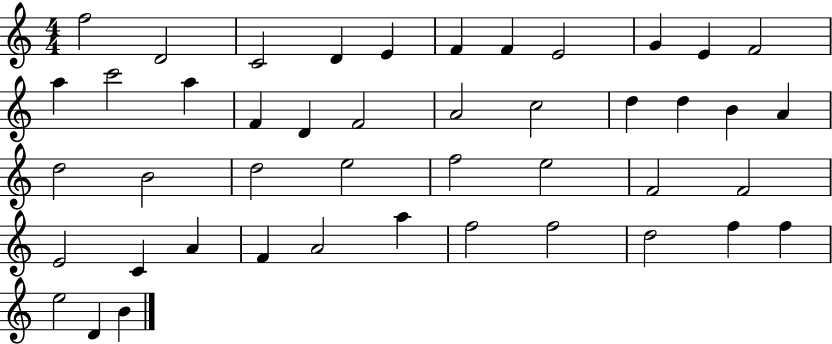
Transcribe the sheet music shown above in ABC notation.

X:1
T:
M:4/4
L:1/8
K:C
f4 D4 | C4 D2 E2 | F2 F2 E4 | G2 E2 F4 |
a2 c'4 a2 | F2 D2 F4 | A4 c4 | d2 d2 B2 A2 |
d4 B4 | d4 e4 | f4 e4 | F4 F4 |
E4 C2 A2 | F2 A4 a2 | f4 f4 | d4 f2 f2 |
e4 D2 B2 |]